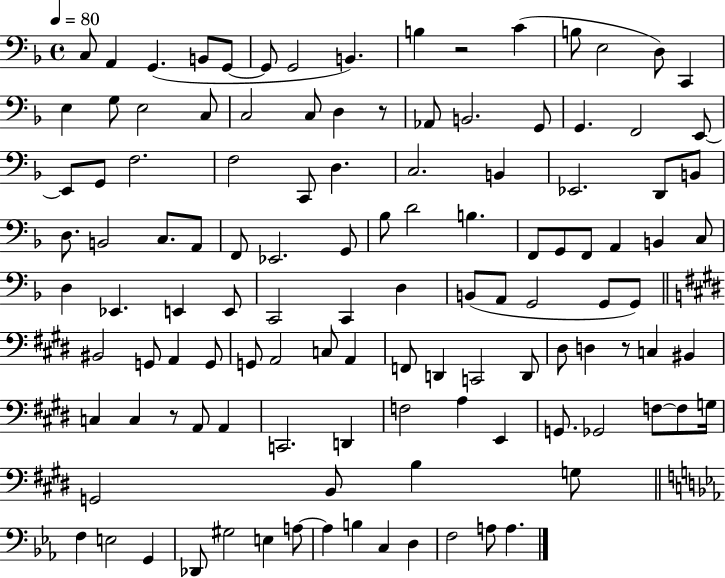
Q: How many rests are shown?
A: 4